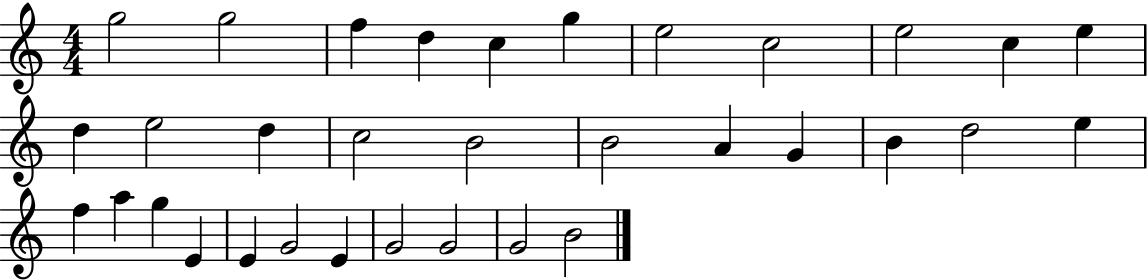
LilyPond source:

{
  \clef treble
  \numericTimeSignature
  \time 4/4
  \key c \major
  g''2 g''2 | f''4 d''4 c''4 g''4 | e''2 c''2 | e''2 c''4 e''4 | \break d''4 e''2 d''4 | c''2 b'2 | b'2 a'4 g'4 | b'4 d''2 e''4 | \break f''4 a''4 g''4 e'4 | e'4 g'2 e'4 | g'2 g'2 | g'2 b'2 | \break \bar "|."
}